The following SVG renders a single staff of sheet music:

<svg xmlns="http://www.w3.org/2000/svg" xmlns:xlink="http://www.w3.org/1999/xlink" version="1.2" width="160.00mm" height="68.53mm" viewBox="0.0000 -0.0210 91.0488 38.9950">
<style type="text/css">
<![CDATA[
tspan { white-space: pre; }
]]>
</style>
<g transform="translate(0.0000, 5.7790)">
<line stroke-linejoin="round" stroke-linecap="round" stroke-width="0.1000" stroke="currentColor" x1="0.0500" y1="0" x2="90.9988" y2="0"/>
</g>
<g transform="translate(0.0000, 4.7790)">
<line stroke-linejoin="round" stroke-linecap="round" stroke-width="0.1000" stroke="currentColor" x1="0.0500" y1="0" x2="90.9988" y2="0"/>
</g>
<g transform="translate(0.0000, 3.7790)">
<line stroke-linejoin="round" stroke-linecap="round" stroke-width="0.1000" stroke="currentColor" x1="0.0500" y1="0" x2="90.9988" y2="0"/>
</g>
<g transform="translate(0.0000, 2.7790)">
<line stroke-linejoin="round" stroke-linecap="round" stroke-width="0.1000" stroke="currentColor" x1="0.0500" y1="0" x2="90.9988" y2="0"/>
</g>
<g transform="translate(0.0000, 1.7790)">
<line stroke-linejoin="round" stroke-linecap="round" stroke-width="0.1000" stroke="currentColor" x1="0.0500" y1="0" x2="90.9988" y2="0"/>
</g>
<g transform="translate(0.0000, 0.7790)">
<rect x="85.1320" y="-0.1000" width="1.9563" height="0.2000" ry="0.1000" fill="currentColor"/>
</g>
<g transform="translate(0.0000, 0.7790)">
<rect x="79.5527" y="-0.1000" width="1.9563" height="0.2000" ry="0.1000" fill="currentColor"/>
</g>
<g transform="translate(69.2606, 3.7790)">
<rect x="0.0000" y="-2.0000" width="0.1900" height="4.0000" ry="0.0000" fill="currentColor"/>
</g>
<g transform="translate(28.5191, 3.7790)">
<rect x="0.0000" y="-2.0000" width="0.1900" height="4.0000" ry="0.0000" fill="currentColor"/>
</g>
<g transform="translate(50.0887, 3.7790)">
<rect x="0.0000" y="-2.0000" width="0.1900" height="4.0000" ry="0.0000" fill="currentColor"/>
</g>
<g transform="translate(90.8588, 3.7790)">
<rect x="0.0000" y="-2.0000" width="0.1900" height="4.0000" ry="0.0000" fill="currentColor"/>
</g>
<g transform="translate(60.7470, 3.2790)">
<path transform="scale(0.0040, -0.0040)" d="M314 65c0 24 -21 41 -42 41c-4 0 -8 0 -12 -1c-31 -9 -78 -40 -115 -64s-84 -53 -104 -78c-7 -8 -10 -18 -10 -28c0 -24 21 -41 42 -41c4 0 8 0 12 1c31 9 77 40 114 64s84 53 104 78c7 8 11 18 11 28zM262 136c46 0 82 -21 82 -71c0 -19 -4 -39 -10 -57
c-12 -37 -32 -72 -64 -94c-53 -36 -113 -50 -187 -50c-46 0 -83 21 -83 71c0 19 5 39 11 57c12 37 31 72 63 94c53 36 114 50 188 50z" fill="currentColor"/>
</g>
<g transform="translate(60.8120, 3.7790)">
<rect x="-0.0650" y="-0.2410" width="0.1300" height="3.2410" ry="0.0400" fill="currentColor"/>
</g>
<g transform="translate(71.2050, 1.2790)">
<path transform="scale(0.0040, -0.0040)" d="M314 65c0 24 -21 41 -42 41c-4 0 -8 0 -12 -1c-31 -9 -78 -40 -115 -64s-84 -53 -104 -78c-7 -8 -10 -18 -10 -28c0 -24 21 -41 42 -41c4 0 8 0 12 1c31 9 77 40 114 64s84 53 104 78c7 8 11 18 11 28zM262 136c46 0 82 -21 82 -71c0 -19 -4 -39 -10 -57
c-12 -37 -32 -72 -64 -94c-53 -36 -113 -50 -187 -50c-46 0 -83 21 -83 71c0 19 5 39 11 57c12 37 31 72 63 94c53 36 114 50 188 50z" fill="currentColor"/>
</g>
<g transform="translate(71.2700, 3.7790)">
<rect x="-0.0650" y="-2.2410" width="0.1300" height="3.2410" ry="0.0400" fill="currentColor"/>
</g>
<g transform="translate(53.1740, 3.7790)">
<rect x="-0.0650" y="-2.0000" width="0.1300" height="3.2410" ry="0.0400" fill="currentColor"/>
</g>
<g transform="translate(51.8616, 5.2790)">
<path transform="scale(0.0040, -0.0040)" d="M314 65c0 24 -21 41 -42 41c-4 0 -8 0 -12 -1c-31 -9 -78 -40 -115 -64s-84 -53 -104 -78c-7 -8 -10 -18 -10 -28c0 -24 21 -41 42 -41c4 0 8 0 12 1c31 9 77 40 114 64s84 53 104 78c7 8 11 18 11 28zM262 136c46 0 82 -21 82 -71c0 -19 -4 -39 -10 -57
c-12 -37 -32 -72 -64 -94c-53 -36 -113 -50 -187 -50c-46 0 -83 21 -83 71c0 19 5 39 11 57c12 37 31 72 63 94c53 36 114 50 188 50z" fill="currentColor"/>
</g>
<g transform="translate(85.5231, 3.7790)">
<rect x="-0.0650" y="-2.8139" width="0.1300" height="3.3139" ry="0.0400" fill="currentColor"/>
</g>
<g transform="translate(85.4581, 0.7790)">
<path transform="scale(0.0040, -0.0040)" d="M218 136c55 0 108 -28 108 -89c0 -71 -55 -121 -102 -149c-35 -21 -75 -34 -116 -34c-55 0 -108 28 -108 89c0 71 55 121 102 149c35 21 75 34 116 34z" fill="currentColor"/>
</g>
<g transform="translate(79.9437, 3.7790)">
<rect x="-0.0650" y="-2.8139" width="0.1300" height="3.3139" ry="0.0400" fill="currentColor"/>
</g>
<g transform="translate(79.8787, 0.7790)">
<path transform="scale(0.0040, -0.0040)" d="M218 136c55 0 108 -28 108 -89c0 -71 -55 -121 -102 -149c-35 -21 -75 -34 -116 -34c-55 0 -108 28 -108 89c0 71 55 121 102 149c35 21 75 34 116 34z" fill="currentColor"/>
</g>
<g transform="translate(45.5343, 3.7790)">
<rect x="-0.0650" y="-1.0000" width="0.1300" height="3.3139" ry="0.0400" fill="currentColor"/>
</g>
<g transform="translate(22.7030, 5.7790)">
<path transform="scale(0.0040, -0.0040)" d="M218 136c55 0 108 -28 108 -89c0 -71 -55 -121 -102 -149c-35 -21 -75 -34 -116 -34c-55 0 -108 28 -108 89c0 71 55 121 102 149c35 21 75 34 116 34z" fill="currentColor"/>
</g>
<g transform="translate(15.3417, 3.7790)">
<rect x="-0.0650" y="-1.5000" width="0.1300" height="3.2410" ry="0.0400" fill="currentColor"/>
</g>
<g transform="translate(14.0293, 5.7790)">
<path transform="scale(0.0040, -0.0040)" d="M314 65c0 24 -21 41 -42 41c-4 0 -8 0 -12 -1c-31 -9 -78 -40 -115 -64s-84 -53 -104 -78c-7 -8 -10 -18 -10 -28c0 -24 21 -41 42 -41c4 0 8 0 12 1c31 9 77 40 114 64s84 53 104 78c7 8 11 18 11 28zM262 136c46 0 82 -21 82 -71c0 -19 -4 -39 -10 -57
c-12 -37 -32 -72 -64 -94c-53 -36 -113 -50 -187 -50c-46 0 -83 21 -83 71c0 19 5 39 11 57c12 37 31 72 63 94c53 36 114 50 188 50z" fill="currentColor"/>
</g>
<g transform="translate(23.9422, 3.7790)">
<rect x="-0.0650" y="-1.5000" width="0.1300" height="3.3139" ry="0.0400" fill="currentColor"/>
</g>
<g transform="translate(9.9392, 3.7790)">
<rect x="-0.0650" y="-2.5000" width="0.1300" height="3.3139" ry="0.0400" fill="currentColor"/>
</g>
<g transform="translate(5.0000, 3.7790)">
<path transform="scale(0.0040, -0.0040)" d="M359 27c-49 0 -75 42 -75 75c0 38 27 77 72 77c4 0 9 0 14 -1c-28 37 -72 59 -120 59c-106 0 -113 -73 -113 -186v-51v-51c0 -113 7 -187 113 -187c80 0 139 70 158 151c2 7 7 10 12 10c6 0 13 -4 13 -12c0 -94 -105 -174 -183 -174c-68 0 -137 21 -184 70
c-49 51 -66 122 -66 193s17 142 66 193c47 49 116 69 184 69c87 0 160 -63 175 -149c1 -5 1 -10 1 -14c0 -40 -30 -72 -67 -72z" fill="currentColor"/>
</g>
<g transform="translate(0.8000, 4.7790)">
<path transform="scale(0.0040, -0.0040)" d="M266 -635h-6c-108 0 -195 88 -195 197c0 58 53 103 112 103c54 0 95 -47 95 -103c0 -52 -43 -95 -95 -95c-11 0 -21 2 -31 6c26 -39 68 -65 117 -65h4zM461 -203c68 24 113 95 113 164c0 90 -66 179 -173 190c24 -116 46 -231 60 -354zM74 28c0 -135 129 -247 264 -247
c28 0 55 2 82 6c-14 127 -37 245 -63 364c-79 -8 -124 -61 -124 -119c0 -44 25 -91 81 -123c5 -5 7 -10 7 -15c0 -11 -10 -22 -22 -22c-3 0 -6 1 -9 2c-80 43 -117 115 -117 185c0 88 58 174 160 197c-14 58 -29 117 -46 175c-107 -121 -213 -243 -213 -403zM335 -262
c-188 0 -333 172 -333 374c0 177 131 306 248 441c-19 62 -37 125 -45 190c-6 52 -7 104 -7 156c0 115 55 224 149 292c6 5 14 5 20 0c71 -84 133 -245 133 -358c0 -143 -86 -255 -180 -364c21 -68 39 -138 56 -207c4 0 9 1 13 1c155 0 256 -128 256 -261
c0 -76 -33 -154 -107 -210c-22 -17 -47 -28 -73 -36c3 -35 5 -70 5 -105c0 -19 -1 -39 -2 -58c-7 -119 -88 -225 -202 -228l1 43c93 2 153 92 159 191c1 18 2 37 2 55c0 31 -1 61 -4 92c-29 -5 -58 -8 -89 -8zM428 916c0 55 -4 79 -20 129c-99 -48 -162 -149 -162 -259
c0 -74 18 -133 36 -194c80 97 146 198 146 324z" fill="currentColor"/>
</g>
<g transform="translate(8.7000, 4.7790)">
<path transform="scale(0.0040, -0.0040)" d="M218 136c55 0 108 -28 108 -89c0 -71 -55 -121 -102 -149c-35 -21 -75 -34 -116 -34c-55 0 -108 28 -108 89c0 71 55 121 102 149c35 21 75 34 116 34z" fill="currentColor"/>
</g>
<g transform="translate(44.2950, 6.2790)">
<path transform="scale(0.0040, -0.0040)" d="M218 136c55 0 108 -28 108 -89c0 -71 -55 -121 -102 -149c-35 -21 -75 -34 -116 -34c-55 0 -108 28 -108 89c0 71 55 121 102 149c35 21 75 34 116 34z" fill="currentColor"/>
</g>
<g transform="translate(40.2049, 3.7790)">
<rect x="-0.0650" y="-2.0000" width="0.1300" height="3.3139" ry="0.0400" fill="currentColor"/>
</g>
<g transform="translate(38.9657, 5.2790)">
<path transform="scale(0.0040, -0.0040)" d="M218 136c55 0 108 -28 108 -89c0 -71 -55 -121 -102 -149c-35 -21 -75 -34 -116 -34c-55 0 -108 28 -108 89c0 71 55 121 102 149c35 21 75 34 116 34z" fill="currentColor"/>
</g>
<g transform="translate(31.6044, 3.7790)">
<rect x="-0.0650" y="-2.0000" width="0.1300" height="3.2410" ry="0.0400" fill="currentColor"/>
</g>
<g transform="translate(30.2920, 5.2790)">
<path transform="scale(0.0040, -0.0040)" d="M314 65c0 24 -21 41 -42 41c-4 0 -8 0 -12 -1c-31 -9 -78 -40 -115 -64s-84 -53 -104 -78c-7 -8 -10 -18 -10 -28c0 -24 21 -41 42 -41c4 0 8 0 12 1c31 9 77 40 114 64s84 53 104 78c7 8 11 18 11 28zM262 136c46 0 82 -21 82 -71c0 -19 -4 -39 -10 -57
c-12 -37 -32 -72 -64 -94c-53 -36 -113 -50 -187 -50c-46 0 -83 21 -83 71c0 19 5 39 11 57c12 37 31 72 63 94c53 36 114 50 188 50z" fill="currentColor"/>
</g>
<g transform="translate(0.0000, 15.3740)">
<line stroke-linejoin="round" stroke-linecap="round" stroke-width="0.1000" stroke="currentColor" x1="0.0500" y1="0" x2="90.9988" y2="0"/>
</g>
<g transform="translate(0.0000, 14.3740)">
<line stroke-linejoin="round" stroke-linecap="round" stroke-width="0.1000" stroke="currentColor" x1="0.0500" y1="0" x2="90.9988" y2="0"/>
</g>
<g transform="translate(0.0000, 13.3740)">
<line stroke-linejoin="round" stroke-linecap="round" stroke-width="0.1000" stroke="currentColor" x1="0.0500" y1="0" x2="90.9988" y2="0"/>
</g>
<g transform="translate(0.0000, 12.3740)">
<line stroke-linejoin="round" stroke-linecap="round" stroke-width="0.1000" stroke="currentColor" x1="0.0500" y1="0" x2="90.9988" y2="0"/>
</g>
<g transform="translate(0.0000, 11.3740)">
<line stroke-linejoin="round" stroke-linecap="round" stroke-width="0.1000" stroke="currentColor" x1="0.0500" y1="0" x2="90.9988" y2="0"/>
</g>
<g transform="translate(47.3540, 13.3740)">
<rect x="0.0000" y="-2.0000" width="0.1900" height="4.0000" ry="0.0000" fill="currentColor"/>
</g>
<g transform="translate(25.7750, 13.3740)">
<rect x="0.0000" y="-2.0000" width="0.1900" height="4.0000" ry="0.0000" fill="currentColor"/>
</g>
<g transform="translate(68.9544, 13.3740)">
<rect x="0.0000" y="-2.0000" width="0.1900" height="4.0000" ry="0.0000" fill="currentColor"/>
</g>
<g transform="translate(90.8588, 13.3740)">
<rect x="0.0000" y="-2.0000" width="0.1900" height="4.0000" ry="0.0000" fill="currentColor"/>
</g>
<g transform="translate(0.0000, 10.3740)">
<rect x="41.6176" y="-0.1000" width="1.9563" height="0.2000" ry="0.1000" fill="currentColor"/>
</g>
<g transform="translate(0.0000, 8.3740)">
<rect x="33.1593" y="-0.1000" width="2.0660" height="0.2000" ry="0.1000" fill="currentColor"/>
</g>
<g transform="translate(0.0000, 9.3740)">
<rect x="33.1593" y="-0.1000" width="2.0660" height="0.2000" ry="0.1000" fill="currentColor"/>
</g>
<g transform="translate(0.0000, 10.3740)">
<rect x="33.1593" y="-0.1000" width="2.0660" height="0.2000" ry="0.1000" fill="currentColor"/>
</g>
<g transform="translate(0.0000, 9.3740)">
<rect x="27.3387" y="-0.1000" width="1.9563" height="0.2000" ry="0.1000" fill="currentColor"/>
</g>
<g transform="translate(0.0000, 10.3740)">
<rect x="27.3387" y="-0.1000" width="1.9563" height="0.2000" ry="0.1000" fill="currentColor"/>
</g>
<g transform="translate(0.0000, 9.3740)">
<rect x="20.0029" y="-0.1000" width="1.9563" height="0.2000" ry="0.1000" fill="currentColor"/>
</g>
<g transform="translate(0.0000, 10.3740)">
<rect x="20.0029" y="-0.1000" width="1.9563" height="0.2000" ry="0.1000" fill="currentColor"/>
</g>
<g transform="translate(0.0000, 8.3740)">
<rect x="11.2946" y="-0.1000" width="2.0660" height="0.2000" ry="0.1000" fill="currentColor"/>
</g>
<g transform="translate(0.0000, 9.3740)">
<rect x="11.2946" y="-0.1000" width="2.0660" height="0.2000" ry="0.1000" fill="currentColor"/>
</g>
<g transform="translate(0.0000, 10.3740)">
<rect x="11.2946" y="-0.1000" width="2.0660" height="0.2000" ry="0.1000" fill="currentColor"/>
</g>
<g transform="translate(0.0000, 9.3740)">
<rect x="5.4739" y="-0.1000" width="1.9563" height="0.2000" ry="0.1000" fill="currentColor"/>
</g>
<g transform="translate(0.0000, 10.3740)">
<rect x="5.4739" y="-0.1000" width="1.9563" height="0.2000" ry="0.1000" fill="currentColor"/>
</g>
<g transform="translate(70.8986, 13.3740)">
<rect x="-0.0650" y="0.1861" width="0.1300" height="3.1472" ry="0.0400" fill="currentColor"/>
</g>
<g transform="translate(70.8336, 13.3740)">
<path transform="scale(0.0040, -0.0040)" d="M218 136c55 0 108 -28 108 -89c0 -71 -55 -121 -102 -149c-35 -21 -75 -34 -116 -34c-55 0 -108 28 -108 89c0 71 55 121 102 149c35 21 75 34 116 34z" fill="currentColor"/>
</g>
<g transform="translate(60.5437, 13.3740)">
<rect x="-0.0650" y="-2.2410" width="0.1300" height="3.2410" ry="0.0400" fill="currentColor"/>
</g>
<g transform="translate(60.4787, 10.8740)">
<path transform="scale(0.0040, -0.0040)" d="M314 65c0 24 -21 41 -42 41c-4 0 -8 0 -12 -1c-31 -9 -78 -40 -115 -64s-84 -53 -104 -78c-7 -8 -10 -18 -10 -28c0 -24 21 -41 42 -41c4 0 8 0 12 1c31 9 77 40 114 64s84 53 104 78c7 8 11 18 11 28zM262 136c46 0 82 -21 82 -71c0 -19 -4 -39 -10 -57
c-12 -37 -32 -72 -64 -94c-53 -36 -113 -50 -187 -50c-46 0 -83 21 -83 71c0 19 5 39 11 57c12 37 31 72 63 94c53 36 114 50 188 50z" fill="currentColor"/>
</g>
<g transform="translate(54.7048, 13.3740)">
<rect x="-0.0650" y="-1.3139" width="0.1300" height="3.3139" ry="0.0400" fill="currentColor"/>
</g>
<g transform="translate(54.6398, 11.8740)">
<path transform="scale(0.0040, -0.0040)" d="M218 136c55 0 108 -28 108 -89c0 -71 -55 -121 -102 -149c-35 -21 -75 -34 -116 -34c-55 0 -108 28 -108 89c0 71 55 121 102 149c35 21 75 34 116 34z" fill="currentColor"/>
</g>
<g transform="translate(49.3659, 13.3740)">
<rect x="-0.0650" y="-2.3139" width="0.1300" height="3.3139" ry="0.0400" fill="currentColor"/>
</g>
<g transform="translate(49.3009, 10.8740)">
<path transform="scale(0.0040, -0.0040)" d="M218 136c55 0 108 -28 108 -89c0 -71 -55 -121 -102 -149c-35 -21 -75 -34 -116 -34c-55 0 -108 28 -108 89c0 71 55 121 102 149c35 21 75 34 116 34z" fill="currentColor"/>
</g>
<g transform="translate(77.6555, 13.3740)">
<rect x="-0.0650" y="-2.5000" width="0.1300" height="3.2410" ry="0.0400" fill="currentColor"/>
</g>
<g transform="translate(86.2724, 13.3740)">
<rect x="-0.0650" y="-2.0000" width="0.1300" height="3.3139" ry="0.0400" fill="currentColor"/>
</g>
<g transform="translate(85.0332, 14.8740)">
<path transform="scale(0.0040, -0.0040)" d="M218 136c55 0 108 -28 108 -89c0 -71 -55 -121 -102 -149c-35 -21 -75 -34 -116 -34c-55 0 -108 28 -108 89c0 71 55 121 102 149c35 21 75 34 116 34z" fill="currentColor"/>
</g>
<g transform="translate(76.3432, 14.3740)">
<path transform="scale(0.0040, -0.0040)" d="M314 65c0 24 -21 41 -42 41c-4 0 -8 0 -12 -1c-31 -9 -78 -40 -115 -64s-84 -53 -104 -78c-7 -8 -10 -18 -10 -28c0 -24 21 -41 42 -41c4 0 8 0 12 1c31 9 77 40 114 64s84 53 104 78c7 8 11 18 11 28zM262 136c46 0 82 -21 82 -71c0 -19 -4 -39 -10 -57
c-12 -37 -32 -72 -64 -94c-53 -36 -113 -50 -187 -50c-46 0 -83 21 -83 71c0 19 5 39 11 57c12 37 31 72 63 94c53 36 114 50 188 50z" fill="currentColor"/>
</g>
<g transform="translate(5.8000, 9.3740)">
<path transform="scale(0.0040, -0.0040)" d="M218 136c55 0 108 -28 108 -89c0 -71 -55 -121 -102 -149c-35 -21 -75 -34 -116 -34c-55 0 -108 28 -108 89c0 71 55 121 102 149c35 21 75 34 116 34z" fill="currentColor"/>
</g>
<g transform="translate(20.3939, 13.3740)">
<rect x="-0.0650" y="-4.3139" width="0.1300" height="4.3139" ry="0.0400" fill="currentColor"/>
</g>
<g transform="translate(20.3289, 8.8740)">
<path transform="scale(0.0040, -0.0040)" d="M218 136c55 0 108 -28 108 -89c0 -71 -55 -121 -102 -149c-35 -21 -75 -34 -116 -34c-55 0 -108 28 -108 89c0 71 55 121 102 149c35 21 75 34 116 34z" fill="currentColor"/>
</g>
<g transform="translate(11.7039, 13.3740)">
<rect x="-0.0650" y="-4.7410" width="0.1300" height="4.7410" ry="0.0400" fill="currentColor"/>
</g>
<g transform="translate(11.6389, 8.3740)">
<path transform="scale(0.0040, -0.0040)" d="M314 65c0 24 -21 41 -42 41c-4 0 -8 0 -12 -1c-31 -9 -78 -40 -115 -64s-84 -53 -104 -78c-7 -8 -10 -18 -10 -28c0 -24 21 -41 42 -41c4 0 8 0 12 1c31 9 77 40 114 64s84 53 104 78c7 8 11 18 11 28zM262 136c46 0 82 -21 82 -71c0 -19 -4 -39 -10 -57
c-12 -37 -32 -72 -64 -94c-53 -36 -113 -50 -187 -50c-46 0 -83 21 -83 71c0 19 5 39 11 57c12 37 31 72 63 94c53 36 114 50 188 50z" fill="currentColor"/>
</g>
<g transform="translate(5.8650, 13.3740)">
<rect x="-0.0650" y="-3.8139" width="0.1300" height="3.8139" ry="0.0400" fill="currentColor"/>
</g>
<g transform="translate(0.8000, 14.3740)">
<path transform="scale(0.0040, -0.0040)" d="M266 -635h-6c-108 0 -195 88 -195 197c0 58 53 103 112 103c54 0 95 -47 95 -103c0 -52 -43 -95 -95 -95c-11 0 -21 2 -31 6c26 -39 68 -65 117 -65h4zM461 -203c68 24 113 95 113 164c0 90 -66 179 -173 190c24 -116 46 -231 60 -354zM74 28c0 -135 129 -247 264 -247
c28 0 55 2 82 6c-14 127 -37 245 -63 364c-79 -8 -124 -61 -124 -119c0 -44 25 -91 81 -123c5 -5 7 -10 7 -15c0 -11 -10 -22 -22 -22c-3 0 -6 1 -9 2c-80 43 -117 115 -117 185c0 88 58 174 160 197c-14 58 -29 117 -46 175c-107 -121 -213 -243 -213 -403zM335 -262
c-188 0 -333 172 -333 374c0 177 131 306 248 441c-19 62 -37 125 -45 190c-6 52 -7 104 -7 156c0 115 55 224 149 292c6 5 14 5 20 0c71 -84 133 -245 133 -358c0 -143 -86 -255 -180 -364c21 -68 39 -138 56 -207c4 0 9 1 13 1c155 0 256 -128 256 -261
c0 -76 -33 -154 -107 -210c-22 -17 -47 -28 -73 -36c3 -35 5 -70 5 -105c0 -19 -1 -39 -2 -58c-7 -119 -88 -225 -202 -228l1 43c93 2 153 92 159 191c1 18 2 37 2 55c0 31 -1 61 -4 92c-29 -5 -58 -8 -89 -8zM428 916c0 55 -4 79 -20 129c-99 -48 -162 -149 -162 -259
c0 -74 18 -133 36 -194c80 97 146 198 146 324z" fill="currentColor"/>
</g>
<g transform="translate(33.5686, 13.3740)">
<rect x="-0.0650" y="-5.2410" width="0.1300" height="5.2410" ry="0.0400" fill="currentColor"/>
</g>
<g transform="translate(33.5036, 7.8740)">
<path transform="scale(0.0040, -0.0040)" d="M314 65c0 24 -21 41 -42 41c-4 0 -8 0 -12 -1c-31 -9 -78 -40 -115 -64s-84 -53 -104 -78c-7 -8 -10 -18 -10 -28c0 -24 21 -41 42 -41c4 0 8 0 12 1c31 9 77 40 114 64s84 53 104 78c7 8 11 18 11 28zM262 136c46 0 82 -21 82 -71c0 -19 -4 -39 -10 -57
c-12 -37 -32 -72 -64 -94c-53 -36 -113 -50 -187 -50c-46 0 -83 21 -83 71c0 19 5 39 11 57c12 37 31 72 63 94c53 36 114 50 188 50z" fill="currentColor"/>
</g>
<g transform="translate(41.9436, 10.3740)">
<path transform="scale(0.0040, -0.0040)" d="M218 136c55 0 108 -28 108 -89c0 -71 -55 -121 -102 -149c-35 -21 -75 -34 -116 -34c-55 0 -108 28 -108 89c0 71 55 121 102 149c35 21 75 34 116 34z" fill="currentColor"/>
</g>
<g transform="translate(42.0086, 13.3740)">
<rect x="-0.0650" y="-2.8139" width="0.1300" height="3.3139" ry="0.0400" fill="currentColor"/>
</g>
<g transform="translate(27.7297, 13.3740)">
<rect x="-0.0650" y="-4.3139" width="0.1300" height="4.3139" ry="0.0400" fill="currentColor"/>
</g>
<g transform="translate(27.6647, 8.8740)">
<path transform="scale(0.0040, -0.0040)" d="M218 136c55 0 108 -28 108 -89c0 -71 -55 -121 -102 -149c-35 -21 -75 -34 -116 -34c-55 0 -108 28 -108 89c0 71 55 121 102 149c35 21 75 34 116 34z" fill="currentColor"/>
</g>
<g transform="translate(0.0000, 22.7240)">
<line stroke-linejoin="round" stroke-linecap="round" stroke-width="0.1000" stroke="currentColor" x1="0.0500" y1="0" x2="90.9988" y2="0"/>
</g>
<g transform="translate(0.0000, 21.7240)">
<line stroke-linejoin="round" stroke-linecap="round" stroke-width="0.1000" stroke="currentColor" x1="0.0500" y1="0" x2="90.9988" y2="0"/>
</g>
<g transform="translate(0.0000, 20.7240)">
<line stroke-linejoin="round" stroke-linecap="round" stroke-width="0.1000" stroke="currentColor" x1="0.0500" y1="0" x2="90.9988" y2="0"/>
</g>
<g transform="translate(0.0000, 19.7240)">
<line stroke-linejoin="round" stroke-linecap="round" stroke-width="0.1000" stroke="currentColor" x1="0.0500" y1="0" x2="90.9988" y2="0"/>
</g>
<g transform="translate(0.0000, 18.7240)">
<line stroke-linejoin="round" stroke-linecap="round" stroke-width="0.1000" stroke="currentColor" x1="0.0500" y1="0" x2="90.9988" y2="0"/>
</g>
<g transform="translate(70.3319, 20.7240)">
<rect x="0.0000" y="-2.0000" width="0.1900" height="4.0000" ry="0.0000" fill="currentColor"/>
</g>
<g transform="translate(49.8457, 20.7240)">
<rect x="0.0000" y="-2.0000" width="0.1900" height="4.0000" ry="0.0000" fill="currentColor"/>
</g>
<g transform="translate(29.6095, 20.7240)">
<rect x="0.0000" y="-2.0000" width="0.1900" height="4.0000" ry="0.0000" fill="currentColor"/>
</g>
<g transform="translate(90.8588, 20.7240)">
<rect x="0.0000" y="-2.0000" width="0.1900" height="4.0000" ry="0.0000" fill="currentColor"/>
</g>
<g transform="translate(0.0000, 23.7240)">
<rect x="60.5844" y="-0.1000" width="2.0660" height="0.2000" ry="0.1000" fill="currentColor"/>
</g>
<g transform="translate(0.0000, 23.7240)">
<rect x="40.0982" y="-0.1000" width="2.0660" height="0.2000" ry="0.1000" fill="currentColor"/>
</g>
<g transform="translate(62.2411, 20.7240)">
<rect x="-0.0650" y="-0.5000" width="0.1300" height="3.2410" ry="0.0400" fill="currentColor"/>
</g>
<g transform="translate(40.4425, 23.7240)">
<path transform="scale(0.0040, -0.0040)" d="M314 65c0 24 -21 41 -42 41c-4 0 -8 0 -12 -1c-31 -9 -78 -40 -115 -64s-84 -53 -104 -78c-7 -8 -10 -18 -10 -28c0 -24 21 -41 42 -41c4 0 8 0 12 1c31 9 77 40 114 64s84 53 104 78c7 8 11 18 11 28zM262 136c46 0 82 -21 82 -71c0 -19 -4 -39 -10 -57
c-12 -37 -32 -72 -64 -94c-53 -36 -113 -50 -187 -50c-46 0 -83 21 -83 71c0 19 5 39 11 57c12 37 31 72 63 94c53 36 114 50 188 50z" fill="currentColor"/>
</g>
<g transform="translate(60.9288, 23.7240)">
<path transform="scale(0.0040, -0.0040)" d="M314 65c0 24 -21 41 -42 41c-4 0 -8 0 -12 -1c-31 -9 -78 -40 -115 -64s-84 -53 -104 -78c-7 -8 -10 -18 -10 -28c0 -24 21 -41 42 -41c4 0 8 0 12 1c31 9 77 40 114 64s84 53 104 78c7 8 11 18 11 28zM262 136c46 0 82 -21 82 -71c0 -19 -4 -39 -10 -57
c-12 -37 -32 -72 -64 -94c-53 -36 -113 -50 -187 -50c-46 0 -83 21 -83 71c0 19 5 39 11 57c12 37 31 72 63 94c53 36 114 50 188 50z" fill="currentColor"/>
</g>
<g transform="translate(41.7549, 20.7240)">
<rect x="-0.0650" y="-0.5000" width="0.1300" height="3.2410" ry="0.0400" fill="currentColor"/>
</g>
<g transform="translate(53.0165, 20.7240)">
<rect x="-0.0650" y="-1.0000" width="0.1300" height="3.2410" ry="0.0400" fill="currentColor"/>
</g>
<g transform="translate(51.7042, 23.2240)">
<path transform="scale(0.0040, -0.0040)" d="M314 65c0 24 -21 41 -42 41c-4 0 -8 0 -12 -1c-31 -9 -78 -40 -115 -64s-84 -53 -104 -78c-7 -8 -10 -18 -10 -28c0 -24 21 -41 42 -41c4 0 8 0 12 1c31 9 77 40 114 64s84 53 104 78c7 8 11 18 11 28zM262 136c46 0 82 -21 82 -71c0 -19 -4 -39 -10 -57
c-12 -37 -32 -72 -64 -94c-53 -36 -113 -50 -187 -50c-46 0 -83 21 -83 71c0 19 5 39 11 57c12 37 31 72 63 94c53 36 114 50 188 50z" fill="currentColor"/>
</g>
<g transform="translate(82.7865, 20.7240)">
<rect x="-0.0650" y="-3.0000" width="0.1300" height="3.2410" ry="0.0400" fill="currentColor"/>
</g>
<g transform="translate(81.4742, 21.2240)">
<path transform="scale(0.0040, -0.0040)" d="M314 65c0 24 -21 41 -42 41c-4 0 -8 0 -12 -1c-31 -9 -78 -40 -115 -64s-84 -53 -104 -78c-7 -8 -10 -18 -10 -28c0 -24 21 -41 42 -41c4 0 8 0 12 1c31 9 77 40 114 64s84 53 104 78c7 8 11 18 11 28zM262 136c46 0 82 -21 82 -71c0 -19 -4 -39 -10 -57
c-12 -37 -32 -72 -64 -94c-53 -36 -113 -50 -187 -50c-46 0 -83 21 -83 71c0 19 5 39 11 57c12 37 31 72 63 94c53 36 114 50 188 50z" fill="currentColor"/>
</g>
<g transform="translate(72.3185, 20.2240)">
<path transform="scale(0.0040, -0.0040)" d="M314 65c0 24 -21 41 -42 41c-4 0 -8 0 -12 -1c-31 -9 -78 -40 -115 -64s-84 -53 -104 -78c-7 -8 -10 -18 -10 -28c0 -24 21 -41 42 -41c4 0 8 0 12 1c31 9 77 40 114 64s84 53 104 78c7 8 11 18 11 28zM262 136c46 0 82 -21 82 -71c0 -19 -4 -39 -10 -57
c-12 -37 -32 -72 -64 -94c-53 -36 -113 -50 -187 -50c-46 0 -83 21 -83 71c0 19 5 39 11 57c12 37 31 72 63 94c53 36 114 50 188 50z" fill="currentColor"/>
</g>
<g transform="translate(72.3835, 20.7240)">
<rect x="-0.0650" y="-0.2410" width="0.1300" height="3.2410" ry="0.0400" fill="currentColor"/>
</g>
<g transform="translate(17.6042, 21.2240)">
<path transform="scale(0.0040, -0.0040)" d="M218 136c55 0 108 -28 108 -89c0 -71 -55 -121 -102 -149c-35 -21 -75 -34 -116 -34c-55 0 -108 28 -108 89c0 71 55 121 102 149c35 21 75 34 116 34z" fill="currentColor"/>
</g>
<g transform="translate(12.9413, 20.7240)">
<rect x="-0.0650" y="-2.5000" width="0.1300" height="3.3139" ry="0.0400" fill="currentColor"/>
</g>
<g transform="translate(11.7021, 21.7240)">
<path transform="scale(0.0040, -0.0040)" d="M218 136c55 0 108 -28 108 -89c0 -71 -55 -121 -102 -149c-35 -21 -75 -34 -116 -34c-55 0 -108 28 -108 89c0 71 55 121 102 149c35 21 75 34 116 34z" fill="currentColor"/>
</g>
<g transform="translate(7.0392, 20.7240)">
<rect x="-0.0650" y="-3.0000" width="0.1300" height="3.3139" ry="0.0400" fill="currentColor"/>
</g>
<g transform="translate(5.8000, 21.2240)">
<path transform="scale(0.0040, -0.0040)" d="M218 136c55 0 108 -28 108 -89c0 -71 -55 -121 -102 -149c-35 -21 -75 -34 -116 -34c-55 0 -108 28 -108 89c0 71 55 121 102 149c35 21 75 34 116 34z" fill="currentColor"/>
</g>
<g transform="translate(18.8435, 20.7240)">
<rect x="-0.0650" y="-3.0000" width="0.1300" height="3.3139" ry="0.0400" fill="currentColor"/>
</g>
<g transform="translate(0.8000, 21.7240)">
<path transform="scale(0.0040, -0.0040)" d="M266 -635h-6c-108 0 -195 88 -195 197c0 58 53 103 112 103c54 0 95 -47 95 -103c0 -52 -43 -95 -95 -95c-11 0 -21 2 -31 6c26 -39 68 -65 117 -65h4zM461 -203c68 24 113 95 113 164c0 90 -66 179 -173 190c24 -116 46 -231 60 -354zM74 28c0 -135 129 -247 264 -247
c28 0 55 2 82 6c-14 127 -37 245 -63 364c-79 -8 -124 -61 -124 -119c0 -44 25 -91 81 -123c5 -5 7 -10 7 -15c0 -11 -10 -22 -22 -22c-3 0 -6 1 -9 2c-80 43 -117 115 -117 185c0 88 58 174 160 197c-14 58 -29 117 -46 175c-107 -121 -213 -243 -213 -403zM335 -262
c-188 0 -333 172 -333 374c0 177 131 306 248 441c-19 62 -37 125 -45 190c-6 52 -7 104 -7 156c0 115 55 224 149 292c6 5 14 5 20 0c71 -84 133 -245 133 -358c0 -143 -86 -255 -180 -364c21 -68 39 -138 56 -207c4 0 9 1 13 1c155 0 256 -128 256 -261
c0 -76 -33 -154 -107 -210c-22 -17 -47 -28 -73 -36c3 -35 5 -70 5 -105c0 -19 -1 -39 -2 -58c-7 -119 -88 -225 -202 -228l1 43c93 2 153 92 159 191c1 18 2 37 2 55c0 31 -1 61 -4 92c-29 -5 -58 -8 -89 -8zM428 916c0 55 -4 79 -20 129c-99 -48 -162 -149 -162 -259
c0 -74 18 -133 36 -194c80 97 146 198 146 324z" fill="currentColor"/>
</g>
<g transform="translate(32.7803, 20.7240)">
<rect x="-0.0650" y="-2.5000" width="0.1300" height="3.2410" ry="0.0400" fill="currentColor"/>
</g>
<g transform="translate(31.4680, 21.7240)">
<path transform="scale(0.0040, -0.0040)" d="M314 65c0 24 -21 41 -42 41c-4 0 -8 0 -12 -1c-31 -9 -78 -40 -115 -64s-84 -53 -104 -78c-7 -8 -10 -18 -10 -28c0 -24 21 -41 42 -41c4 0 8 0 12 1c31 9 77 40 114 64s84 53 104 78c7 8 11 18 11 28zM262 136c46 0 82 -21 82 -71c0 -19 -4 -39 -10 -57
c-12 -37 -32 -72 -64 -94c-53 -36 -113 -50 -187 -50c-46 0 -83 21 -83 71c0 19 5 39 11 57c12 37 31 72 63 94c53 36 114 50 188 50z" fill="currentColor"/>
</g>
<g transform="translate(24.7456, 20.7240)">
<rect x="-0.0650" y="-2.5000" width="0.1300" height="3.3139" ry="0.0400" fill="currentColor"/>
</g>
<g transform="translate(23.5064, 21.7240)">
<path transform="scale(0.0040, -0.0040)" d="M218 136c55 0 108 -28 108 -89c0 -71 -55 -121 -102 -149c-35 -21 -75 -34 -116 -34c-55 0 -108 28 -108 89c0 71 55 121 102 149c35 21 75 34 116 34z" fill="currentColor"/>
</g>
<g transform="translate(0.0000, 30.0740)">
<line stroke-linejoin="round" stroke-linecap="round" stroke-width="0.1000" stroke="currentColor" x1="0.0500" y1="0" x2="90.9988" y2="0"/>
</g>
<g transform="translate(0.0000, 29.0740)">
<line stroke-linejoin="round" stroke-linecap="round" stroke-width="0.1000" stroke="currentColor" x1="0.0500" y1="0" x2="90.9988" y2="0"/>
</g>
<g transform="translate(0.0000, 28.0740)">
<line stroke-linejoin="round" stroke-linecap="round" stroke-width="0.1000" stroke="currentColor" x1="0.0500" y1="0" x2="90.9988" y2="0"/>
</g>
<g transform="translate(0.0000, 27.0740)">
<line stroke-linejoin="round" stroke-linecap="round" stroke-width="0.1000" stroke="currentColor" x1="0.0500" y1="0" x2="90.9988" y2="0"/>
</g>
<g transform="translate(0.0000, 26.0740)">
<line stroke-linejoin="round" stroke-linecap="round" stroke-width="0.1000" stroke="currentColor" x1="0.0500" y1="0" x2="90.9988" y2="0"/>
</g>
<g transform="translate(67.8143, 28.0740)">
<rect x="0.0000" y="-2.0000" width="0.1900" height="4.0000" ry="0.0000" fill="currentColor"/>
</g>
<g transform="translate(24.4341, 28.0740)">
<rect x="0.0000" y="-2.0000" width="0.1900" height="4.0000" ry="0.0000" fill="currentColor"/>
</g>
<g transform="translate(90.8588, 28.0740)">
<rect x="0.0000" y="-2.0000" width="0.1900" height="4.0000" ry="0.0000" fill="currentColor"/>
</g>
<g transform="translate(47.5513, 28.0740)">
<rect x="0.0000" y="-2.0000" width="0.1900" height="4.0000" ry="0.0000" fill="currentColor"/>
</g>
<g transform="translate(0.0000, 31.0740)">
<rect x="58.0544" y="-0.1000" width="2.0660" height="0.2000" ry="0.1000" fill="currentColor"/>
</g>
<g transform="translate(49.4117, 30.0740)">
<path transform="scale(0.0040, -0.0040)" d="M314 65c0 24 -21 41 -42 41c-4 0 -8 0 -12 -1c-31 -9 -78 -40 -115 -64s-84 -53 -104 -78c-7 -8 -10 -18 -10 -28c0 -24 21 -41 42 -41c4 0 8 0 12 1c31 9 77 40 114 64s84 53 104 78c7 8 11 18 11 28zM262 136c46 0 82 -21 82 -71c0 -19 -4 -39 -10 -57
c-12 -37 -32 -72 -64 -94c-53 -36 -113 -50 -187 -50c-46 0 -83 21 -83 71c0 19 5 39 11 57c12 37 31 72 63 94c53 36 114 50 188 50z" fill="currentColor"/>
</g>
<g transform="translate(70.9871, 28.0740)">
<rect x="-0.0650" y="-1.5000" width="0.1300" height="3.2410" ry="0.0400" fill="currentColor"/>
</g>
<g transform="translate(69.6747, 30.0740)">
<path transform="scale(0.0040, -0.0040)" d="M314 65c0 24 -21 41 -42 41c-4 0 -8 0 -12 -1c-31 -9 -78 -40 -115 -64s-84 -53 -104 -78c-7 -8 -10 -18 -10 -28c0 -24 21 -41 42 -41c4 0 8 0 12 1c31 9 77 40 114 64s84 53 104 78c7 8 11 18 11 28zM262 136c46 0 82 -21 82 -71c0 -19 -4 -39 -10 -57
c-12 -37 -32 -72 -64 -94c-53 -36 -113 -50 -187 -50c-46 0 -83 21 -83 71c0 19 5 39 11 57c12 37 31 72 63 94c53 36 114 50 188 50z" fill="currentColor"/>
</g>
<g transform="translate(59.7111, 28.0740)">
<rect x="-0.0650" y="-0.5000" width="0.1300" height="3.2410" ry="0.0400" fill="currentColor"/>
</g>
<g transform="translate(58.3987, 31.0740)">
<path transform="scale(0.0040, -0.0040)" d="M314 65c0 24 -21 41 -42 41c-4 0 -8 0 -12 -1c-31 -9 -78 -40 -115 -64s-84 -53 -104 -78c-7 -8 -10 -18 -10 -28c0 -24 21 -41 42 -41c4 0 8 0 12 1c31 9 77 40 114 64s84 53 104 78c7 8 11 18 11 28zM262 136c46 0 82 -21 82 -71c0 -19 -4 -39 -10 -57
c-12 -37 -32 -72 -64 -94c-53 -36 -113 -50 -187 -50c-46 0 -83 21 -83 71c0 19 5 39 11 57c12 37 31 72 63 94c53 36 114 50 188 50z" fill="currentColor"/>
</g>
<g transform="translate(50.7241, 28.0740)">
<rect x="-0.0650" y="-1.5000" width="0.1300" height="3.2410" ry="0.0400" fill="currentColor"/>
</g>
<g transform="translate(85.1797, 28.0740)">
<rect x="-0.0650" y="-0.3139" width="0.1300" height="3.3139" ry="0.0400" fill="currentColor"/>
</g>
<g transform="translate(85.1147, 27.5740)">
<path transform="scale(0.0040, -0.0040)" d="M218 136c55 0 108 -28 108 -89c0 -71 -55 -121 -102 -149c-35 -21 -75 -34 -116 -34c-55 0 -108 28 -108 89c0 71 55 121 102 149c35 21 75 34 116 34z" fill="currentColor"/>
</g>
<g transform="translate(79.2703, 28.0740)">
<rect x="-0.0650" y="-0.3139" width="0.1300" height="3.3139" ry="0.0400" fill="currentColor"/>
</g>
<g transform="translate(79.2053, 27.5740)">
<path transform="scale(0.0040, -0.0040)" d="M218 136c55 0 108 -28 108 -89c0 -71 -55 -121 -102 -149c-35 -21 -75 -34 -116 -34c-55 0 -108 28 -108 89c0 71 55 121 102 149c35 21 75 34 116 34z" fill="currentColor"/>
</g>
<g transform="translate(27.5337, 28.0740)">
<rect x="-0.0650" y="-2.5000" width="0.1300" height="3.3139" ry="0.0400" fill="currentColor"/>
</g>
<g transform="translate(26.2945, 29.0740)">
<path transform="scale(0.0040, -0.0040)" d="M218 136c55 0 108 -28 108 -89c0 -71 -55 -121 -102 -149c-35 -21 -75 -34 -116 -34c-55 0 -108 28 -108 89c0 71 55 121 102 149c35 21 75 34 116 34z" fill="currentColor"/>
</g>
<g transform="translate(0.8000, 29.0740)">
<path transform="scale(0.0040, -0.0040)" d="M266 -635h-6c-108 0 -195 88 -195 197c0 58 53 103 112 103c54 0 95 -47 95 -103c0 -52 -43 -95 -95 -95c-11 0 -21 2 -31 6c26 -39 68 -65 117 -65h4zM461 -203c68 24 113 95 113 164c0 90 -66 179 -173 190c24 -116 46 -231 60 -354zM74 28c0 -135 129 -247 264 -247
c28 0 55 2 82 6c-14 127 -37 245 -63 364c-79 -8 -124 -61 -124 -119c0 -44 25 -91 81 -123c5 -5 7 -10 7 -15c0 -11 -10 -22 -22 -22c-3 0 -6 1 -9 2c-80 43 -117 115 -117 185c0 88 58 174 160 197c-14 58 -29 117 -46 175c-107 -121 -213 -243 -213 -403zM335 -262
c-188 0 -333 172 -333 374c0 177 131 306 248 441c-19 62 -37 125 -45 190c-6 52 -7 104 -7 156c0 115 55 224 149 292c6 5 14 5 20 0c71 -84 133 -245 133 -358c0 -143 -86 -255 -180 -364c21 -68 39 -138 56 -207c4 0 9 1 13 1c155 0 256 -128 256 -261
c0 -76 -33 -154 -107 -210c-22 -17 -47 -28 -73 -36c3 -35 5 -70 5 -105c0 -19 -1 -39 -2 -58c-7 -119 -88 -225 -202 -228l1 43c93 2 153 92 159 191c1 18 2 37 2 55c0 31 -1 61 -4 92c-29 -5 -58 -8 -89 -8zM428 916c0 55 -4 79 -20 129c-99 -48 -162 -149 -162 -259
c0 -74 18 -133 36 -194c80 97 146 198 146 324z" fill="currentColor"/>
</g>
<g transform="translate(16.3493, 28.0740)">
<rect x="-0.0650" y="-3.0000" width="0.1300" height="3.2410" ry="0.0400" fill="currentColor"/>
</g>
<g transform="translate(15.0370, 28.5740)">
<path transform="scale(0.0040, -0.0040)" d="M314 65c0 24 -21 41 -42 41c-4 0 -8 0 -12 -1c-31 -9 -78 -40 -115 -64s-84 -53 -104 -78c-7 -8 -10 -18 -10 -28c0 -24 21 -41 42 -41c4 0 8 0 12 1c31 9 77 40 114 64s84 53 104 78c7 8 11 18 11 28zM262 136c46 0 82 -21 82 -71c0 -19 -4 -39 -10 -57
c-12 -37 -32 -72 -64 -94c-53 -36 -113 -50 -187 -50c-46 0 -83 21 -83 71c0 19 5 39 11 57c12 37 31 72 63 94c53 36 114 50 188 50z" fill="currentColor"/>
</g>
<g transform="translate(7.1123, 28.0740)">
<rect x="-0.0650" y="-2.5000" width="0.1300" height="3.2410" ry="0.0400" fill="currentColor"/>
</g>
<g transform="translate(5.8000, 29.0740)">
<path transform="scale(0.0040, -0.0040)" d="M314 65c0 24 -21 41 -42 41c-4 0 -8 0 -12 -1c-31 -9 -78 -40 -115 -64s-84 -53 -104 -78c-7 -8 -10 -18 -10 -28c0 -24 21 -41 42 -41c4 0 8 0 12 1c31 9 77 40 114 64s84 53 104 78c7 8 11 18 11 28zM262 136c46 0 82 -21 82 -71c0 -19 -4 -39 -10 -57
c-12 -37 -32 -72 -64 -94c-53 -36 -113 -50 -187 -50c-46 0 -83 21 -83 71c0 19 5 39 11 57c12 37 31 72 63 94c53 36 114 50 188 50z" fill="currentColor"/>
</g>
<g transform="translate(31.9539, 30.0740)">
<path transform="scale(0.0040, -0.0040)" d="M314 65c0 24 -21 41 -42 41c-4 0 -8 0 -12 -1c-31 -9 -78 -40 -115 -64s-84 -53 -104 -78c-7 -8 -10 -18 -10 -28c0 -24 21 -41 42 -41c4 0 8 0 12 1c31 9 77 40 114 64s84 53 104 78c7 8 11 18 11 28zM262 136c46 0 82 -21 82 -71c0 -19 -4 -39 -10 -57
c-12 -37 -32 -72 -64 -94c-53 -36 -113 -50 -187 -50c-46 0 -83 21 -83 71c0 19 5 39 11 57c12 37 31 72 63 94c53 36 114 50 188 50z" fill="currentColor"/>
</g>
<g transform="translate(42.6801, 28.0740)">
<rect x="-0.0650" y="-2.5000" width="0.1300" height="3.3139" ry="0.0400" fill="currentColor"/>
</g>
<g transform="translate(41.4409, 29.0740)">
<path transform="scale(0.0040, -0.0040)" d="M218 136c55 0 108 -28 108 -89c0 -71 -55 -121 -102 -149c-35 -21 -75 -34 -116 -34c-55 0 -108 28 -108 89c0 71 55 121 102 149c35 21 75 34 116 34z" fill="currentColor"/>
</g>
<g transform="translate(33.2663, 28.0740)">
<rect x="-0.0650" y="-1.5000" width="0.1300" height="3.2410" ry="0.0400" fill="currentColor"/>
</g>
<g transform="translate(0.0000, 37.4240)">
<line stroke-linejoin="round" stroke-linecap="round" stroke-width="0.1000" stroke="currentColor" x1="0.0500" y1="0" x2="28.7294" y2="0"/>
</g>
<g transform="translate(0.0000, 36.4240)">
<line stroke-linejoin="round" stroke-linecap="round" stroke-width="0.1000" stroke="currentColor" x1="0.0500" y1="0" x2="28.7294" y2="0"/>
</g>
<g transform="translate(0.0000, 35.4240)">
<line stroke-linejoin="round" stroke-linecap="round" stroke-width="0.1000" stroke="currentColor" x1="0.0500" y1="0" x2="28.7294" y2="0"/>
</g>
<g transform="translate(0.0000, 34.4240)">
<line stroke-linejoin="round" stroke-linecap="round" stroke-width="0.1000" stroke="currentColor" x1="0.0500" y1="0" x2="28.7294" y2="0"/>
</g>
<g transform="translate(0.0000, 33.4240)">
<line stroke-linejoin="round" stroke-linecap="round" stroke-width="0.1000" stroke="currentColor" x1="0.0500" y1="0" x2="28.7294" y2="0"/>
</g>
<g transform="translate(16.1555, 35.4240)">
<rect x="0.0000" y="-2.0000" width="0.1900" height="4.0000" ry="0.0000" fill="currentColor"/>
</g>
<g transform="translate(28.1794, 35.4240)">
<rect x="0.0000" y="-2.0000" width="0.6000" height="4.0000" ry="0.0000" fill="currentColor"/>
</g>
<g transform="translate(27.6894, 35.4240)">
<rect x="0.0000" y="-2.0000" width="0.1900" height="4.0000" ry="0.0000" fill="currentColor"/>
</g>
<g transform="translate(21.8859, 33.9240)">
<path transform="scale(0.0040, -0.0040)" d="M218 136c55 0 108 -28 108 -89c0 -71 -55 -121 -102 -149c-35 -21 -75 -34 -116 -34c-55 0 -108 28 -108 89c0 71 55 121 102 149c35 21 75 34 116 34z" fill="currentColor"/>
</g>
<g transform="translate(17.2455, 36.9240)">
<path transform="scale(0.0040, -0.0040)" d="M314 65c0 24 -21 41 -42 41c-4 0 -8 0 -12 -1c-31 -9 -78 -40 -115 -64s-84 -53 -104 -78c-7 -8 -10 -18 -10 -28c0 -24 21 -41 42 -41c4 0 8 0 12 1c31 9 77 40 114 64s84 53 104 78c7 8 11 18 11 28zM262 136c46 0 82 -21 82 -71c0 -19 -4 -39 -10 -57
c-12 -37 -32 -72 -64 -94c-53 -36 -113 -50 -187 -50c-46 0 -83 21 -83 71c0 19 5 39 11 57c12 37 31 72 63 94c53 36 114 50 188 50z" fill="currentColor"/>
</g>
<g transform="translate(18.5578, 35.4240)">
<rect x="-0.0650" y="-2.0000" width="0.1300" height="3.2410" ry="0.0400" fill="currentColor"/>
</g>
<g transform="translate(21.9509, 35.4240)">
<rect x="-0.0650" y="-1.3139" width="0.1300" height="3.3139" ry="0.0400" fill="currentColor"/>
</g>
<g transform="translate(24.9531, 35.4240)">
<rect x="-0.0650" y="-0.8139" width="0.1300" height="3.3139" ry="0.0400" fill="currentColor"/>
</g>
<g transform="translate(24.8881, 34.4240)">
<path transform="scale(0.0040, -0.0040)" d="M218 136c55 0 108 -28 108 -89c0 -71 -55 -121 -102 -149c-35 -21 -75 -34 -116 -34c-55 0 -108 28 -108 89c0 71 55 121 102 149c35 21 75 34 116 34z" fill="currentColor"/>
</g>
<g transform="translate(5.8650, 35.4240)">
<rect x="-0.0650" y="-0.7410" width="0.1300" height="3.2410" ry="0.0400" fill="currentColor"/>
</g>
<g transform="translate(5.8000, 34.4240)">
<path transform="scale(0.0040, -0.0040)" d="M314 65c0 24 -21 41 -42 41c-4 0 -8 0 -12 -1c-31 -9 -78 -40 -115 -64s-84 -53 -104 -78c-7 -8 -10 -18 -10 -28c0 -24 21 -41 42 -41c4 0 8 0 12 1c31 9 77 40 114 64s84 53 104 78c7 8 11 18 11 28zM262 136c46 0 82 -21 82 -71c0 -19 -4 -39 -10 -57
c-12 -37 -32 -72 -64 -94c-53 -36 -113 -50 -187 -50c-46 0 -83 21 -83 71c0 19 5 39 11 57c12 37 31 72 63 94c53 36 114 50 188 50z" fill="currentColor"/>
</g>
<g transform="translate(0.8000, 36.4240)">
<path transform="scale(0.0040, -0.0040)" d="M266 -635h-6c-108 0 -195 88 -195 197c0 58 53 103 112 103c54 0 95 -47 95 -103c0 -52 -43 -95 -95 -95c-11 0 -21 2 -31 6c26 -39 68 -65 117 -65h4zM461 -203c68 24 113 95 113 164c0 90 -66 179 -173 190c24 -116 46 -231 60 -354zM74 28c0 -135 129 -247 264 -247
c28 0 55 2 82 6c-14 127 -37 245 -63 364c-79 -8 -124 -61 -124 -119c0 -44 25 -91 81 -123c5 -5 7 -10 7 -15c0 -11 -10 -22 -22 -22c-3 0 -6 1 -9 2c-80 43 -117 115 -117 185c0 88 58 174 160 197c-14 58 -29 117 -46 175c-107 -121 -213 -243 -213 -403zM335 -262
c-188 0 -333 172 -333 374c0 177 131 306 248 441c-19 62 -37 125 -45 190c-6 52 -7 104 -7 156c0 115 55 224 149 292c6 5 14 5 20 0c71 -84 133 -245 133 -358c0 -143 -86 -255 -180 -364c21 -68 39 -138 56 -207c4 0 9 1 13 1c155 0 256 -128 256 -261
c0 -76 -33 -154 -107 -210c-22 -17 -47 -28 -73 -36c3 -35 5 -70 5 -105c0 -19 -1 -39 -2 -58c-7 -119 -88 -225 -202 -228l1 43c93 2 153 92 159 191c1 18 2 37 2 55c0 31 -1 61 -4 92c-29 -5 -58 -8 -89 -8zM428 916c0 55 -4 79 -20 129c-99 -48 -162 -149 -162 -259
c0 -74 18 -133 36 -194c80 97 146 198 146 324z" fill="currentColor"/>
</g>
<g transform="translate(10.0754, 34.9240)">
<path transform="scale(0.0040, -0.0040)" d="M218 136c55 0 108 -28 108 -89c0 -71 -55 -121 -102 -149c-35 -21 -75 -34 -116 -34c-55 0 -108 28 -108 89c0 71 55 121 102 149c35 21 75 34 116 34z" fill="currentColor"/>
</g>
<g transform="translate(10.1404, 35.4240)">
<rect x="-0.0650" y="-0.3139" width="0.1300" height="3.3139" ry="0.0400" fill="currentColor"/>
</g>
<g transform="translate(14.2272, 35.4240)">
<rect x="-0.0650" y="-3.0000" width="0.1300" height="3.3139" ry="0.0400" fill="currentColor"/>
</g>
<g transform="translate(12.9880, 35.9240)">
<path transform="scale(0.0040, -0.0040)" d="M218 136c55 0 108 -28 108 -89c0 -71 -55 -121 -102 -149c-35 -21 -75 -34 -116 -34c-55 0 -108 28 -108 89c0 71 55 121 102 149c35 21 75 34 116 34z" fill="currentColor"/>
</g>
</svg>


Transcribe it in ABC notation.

X:1
T:
M:C
L:1/8
K:C
G2 E4 E2 | F4 F2 D2 | F4 c4 | g4 a2 a2 |
c'2 e'4 d'2 | d'2 f'4 a2 | g2 e2 g4 | B2 G4 F2 |
A2 G2 A2 G2 | G4 C4 | D4 C4 | c4 A4 |
G4 A4 | G2 E4 G2 | E4 C4 | E4 c2 c2 |
d4 c2 A2 | F4 e2 d2 |]